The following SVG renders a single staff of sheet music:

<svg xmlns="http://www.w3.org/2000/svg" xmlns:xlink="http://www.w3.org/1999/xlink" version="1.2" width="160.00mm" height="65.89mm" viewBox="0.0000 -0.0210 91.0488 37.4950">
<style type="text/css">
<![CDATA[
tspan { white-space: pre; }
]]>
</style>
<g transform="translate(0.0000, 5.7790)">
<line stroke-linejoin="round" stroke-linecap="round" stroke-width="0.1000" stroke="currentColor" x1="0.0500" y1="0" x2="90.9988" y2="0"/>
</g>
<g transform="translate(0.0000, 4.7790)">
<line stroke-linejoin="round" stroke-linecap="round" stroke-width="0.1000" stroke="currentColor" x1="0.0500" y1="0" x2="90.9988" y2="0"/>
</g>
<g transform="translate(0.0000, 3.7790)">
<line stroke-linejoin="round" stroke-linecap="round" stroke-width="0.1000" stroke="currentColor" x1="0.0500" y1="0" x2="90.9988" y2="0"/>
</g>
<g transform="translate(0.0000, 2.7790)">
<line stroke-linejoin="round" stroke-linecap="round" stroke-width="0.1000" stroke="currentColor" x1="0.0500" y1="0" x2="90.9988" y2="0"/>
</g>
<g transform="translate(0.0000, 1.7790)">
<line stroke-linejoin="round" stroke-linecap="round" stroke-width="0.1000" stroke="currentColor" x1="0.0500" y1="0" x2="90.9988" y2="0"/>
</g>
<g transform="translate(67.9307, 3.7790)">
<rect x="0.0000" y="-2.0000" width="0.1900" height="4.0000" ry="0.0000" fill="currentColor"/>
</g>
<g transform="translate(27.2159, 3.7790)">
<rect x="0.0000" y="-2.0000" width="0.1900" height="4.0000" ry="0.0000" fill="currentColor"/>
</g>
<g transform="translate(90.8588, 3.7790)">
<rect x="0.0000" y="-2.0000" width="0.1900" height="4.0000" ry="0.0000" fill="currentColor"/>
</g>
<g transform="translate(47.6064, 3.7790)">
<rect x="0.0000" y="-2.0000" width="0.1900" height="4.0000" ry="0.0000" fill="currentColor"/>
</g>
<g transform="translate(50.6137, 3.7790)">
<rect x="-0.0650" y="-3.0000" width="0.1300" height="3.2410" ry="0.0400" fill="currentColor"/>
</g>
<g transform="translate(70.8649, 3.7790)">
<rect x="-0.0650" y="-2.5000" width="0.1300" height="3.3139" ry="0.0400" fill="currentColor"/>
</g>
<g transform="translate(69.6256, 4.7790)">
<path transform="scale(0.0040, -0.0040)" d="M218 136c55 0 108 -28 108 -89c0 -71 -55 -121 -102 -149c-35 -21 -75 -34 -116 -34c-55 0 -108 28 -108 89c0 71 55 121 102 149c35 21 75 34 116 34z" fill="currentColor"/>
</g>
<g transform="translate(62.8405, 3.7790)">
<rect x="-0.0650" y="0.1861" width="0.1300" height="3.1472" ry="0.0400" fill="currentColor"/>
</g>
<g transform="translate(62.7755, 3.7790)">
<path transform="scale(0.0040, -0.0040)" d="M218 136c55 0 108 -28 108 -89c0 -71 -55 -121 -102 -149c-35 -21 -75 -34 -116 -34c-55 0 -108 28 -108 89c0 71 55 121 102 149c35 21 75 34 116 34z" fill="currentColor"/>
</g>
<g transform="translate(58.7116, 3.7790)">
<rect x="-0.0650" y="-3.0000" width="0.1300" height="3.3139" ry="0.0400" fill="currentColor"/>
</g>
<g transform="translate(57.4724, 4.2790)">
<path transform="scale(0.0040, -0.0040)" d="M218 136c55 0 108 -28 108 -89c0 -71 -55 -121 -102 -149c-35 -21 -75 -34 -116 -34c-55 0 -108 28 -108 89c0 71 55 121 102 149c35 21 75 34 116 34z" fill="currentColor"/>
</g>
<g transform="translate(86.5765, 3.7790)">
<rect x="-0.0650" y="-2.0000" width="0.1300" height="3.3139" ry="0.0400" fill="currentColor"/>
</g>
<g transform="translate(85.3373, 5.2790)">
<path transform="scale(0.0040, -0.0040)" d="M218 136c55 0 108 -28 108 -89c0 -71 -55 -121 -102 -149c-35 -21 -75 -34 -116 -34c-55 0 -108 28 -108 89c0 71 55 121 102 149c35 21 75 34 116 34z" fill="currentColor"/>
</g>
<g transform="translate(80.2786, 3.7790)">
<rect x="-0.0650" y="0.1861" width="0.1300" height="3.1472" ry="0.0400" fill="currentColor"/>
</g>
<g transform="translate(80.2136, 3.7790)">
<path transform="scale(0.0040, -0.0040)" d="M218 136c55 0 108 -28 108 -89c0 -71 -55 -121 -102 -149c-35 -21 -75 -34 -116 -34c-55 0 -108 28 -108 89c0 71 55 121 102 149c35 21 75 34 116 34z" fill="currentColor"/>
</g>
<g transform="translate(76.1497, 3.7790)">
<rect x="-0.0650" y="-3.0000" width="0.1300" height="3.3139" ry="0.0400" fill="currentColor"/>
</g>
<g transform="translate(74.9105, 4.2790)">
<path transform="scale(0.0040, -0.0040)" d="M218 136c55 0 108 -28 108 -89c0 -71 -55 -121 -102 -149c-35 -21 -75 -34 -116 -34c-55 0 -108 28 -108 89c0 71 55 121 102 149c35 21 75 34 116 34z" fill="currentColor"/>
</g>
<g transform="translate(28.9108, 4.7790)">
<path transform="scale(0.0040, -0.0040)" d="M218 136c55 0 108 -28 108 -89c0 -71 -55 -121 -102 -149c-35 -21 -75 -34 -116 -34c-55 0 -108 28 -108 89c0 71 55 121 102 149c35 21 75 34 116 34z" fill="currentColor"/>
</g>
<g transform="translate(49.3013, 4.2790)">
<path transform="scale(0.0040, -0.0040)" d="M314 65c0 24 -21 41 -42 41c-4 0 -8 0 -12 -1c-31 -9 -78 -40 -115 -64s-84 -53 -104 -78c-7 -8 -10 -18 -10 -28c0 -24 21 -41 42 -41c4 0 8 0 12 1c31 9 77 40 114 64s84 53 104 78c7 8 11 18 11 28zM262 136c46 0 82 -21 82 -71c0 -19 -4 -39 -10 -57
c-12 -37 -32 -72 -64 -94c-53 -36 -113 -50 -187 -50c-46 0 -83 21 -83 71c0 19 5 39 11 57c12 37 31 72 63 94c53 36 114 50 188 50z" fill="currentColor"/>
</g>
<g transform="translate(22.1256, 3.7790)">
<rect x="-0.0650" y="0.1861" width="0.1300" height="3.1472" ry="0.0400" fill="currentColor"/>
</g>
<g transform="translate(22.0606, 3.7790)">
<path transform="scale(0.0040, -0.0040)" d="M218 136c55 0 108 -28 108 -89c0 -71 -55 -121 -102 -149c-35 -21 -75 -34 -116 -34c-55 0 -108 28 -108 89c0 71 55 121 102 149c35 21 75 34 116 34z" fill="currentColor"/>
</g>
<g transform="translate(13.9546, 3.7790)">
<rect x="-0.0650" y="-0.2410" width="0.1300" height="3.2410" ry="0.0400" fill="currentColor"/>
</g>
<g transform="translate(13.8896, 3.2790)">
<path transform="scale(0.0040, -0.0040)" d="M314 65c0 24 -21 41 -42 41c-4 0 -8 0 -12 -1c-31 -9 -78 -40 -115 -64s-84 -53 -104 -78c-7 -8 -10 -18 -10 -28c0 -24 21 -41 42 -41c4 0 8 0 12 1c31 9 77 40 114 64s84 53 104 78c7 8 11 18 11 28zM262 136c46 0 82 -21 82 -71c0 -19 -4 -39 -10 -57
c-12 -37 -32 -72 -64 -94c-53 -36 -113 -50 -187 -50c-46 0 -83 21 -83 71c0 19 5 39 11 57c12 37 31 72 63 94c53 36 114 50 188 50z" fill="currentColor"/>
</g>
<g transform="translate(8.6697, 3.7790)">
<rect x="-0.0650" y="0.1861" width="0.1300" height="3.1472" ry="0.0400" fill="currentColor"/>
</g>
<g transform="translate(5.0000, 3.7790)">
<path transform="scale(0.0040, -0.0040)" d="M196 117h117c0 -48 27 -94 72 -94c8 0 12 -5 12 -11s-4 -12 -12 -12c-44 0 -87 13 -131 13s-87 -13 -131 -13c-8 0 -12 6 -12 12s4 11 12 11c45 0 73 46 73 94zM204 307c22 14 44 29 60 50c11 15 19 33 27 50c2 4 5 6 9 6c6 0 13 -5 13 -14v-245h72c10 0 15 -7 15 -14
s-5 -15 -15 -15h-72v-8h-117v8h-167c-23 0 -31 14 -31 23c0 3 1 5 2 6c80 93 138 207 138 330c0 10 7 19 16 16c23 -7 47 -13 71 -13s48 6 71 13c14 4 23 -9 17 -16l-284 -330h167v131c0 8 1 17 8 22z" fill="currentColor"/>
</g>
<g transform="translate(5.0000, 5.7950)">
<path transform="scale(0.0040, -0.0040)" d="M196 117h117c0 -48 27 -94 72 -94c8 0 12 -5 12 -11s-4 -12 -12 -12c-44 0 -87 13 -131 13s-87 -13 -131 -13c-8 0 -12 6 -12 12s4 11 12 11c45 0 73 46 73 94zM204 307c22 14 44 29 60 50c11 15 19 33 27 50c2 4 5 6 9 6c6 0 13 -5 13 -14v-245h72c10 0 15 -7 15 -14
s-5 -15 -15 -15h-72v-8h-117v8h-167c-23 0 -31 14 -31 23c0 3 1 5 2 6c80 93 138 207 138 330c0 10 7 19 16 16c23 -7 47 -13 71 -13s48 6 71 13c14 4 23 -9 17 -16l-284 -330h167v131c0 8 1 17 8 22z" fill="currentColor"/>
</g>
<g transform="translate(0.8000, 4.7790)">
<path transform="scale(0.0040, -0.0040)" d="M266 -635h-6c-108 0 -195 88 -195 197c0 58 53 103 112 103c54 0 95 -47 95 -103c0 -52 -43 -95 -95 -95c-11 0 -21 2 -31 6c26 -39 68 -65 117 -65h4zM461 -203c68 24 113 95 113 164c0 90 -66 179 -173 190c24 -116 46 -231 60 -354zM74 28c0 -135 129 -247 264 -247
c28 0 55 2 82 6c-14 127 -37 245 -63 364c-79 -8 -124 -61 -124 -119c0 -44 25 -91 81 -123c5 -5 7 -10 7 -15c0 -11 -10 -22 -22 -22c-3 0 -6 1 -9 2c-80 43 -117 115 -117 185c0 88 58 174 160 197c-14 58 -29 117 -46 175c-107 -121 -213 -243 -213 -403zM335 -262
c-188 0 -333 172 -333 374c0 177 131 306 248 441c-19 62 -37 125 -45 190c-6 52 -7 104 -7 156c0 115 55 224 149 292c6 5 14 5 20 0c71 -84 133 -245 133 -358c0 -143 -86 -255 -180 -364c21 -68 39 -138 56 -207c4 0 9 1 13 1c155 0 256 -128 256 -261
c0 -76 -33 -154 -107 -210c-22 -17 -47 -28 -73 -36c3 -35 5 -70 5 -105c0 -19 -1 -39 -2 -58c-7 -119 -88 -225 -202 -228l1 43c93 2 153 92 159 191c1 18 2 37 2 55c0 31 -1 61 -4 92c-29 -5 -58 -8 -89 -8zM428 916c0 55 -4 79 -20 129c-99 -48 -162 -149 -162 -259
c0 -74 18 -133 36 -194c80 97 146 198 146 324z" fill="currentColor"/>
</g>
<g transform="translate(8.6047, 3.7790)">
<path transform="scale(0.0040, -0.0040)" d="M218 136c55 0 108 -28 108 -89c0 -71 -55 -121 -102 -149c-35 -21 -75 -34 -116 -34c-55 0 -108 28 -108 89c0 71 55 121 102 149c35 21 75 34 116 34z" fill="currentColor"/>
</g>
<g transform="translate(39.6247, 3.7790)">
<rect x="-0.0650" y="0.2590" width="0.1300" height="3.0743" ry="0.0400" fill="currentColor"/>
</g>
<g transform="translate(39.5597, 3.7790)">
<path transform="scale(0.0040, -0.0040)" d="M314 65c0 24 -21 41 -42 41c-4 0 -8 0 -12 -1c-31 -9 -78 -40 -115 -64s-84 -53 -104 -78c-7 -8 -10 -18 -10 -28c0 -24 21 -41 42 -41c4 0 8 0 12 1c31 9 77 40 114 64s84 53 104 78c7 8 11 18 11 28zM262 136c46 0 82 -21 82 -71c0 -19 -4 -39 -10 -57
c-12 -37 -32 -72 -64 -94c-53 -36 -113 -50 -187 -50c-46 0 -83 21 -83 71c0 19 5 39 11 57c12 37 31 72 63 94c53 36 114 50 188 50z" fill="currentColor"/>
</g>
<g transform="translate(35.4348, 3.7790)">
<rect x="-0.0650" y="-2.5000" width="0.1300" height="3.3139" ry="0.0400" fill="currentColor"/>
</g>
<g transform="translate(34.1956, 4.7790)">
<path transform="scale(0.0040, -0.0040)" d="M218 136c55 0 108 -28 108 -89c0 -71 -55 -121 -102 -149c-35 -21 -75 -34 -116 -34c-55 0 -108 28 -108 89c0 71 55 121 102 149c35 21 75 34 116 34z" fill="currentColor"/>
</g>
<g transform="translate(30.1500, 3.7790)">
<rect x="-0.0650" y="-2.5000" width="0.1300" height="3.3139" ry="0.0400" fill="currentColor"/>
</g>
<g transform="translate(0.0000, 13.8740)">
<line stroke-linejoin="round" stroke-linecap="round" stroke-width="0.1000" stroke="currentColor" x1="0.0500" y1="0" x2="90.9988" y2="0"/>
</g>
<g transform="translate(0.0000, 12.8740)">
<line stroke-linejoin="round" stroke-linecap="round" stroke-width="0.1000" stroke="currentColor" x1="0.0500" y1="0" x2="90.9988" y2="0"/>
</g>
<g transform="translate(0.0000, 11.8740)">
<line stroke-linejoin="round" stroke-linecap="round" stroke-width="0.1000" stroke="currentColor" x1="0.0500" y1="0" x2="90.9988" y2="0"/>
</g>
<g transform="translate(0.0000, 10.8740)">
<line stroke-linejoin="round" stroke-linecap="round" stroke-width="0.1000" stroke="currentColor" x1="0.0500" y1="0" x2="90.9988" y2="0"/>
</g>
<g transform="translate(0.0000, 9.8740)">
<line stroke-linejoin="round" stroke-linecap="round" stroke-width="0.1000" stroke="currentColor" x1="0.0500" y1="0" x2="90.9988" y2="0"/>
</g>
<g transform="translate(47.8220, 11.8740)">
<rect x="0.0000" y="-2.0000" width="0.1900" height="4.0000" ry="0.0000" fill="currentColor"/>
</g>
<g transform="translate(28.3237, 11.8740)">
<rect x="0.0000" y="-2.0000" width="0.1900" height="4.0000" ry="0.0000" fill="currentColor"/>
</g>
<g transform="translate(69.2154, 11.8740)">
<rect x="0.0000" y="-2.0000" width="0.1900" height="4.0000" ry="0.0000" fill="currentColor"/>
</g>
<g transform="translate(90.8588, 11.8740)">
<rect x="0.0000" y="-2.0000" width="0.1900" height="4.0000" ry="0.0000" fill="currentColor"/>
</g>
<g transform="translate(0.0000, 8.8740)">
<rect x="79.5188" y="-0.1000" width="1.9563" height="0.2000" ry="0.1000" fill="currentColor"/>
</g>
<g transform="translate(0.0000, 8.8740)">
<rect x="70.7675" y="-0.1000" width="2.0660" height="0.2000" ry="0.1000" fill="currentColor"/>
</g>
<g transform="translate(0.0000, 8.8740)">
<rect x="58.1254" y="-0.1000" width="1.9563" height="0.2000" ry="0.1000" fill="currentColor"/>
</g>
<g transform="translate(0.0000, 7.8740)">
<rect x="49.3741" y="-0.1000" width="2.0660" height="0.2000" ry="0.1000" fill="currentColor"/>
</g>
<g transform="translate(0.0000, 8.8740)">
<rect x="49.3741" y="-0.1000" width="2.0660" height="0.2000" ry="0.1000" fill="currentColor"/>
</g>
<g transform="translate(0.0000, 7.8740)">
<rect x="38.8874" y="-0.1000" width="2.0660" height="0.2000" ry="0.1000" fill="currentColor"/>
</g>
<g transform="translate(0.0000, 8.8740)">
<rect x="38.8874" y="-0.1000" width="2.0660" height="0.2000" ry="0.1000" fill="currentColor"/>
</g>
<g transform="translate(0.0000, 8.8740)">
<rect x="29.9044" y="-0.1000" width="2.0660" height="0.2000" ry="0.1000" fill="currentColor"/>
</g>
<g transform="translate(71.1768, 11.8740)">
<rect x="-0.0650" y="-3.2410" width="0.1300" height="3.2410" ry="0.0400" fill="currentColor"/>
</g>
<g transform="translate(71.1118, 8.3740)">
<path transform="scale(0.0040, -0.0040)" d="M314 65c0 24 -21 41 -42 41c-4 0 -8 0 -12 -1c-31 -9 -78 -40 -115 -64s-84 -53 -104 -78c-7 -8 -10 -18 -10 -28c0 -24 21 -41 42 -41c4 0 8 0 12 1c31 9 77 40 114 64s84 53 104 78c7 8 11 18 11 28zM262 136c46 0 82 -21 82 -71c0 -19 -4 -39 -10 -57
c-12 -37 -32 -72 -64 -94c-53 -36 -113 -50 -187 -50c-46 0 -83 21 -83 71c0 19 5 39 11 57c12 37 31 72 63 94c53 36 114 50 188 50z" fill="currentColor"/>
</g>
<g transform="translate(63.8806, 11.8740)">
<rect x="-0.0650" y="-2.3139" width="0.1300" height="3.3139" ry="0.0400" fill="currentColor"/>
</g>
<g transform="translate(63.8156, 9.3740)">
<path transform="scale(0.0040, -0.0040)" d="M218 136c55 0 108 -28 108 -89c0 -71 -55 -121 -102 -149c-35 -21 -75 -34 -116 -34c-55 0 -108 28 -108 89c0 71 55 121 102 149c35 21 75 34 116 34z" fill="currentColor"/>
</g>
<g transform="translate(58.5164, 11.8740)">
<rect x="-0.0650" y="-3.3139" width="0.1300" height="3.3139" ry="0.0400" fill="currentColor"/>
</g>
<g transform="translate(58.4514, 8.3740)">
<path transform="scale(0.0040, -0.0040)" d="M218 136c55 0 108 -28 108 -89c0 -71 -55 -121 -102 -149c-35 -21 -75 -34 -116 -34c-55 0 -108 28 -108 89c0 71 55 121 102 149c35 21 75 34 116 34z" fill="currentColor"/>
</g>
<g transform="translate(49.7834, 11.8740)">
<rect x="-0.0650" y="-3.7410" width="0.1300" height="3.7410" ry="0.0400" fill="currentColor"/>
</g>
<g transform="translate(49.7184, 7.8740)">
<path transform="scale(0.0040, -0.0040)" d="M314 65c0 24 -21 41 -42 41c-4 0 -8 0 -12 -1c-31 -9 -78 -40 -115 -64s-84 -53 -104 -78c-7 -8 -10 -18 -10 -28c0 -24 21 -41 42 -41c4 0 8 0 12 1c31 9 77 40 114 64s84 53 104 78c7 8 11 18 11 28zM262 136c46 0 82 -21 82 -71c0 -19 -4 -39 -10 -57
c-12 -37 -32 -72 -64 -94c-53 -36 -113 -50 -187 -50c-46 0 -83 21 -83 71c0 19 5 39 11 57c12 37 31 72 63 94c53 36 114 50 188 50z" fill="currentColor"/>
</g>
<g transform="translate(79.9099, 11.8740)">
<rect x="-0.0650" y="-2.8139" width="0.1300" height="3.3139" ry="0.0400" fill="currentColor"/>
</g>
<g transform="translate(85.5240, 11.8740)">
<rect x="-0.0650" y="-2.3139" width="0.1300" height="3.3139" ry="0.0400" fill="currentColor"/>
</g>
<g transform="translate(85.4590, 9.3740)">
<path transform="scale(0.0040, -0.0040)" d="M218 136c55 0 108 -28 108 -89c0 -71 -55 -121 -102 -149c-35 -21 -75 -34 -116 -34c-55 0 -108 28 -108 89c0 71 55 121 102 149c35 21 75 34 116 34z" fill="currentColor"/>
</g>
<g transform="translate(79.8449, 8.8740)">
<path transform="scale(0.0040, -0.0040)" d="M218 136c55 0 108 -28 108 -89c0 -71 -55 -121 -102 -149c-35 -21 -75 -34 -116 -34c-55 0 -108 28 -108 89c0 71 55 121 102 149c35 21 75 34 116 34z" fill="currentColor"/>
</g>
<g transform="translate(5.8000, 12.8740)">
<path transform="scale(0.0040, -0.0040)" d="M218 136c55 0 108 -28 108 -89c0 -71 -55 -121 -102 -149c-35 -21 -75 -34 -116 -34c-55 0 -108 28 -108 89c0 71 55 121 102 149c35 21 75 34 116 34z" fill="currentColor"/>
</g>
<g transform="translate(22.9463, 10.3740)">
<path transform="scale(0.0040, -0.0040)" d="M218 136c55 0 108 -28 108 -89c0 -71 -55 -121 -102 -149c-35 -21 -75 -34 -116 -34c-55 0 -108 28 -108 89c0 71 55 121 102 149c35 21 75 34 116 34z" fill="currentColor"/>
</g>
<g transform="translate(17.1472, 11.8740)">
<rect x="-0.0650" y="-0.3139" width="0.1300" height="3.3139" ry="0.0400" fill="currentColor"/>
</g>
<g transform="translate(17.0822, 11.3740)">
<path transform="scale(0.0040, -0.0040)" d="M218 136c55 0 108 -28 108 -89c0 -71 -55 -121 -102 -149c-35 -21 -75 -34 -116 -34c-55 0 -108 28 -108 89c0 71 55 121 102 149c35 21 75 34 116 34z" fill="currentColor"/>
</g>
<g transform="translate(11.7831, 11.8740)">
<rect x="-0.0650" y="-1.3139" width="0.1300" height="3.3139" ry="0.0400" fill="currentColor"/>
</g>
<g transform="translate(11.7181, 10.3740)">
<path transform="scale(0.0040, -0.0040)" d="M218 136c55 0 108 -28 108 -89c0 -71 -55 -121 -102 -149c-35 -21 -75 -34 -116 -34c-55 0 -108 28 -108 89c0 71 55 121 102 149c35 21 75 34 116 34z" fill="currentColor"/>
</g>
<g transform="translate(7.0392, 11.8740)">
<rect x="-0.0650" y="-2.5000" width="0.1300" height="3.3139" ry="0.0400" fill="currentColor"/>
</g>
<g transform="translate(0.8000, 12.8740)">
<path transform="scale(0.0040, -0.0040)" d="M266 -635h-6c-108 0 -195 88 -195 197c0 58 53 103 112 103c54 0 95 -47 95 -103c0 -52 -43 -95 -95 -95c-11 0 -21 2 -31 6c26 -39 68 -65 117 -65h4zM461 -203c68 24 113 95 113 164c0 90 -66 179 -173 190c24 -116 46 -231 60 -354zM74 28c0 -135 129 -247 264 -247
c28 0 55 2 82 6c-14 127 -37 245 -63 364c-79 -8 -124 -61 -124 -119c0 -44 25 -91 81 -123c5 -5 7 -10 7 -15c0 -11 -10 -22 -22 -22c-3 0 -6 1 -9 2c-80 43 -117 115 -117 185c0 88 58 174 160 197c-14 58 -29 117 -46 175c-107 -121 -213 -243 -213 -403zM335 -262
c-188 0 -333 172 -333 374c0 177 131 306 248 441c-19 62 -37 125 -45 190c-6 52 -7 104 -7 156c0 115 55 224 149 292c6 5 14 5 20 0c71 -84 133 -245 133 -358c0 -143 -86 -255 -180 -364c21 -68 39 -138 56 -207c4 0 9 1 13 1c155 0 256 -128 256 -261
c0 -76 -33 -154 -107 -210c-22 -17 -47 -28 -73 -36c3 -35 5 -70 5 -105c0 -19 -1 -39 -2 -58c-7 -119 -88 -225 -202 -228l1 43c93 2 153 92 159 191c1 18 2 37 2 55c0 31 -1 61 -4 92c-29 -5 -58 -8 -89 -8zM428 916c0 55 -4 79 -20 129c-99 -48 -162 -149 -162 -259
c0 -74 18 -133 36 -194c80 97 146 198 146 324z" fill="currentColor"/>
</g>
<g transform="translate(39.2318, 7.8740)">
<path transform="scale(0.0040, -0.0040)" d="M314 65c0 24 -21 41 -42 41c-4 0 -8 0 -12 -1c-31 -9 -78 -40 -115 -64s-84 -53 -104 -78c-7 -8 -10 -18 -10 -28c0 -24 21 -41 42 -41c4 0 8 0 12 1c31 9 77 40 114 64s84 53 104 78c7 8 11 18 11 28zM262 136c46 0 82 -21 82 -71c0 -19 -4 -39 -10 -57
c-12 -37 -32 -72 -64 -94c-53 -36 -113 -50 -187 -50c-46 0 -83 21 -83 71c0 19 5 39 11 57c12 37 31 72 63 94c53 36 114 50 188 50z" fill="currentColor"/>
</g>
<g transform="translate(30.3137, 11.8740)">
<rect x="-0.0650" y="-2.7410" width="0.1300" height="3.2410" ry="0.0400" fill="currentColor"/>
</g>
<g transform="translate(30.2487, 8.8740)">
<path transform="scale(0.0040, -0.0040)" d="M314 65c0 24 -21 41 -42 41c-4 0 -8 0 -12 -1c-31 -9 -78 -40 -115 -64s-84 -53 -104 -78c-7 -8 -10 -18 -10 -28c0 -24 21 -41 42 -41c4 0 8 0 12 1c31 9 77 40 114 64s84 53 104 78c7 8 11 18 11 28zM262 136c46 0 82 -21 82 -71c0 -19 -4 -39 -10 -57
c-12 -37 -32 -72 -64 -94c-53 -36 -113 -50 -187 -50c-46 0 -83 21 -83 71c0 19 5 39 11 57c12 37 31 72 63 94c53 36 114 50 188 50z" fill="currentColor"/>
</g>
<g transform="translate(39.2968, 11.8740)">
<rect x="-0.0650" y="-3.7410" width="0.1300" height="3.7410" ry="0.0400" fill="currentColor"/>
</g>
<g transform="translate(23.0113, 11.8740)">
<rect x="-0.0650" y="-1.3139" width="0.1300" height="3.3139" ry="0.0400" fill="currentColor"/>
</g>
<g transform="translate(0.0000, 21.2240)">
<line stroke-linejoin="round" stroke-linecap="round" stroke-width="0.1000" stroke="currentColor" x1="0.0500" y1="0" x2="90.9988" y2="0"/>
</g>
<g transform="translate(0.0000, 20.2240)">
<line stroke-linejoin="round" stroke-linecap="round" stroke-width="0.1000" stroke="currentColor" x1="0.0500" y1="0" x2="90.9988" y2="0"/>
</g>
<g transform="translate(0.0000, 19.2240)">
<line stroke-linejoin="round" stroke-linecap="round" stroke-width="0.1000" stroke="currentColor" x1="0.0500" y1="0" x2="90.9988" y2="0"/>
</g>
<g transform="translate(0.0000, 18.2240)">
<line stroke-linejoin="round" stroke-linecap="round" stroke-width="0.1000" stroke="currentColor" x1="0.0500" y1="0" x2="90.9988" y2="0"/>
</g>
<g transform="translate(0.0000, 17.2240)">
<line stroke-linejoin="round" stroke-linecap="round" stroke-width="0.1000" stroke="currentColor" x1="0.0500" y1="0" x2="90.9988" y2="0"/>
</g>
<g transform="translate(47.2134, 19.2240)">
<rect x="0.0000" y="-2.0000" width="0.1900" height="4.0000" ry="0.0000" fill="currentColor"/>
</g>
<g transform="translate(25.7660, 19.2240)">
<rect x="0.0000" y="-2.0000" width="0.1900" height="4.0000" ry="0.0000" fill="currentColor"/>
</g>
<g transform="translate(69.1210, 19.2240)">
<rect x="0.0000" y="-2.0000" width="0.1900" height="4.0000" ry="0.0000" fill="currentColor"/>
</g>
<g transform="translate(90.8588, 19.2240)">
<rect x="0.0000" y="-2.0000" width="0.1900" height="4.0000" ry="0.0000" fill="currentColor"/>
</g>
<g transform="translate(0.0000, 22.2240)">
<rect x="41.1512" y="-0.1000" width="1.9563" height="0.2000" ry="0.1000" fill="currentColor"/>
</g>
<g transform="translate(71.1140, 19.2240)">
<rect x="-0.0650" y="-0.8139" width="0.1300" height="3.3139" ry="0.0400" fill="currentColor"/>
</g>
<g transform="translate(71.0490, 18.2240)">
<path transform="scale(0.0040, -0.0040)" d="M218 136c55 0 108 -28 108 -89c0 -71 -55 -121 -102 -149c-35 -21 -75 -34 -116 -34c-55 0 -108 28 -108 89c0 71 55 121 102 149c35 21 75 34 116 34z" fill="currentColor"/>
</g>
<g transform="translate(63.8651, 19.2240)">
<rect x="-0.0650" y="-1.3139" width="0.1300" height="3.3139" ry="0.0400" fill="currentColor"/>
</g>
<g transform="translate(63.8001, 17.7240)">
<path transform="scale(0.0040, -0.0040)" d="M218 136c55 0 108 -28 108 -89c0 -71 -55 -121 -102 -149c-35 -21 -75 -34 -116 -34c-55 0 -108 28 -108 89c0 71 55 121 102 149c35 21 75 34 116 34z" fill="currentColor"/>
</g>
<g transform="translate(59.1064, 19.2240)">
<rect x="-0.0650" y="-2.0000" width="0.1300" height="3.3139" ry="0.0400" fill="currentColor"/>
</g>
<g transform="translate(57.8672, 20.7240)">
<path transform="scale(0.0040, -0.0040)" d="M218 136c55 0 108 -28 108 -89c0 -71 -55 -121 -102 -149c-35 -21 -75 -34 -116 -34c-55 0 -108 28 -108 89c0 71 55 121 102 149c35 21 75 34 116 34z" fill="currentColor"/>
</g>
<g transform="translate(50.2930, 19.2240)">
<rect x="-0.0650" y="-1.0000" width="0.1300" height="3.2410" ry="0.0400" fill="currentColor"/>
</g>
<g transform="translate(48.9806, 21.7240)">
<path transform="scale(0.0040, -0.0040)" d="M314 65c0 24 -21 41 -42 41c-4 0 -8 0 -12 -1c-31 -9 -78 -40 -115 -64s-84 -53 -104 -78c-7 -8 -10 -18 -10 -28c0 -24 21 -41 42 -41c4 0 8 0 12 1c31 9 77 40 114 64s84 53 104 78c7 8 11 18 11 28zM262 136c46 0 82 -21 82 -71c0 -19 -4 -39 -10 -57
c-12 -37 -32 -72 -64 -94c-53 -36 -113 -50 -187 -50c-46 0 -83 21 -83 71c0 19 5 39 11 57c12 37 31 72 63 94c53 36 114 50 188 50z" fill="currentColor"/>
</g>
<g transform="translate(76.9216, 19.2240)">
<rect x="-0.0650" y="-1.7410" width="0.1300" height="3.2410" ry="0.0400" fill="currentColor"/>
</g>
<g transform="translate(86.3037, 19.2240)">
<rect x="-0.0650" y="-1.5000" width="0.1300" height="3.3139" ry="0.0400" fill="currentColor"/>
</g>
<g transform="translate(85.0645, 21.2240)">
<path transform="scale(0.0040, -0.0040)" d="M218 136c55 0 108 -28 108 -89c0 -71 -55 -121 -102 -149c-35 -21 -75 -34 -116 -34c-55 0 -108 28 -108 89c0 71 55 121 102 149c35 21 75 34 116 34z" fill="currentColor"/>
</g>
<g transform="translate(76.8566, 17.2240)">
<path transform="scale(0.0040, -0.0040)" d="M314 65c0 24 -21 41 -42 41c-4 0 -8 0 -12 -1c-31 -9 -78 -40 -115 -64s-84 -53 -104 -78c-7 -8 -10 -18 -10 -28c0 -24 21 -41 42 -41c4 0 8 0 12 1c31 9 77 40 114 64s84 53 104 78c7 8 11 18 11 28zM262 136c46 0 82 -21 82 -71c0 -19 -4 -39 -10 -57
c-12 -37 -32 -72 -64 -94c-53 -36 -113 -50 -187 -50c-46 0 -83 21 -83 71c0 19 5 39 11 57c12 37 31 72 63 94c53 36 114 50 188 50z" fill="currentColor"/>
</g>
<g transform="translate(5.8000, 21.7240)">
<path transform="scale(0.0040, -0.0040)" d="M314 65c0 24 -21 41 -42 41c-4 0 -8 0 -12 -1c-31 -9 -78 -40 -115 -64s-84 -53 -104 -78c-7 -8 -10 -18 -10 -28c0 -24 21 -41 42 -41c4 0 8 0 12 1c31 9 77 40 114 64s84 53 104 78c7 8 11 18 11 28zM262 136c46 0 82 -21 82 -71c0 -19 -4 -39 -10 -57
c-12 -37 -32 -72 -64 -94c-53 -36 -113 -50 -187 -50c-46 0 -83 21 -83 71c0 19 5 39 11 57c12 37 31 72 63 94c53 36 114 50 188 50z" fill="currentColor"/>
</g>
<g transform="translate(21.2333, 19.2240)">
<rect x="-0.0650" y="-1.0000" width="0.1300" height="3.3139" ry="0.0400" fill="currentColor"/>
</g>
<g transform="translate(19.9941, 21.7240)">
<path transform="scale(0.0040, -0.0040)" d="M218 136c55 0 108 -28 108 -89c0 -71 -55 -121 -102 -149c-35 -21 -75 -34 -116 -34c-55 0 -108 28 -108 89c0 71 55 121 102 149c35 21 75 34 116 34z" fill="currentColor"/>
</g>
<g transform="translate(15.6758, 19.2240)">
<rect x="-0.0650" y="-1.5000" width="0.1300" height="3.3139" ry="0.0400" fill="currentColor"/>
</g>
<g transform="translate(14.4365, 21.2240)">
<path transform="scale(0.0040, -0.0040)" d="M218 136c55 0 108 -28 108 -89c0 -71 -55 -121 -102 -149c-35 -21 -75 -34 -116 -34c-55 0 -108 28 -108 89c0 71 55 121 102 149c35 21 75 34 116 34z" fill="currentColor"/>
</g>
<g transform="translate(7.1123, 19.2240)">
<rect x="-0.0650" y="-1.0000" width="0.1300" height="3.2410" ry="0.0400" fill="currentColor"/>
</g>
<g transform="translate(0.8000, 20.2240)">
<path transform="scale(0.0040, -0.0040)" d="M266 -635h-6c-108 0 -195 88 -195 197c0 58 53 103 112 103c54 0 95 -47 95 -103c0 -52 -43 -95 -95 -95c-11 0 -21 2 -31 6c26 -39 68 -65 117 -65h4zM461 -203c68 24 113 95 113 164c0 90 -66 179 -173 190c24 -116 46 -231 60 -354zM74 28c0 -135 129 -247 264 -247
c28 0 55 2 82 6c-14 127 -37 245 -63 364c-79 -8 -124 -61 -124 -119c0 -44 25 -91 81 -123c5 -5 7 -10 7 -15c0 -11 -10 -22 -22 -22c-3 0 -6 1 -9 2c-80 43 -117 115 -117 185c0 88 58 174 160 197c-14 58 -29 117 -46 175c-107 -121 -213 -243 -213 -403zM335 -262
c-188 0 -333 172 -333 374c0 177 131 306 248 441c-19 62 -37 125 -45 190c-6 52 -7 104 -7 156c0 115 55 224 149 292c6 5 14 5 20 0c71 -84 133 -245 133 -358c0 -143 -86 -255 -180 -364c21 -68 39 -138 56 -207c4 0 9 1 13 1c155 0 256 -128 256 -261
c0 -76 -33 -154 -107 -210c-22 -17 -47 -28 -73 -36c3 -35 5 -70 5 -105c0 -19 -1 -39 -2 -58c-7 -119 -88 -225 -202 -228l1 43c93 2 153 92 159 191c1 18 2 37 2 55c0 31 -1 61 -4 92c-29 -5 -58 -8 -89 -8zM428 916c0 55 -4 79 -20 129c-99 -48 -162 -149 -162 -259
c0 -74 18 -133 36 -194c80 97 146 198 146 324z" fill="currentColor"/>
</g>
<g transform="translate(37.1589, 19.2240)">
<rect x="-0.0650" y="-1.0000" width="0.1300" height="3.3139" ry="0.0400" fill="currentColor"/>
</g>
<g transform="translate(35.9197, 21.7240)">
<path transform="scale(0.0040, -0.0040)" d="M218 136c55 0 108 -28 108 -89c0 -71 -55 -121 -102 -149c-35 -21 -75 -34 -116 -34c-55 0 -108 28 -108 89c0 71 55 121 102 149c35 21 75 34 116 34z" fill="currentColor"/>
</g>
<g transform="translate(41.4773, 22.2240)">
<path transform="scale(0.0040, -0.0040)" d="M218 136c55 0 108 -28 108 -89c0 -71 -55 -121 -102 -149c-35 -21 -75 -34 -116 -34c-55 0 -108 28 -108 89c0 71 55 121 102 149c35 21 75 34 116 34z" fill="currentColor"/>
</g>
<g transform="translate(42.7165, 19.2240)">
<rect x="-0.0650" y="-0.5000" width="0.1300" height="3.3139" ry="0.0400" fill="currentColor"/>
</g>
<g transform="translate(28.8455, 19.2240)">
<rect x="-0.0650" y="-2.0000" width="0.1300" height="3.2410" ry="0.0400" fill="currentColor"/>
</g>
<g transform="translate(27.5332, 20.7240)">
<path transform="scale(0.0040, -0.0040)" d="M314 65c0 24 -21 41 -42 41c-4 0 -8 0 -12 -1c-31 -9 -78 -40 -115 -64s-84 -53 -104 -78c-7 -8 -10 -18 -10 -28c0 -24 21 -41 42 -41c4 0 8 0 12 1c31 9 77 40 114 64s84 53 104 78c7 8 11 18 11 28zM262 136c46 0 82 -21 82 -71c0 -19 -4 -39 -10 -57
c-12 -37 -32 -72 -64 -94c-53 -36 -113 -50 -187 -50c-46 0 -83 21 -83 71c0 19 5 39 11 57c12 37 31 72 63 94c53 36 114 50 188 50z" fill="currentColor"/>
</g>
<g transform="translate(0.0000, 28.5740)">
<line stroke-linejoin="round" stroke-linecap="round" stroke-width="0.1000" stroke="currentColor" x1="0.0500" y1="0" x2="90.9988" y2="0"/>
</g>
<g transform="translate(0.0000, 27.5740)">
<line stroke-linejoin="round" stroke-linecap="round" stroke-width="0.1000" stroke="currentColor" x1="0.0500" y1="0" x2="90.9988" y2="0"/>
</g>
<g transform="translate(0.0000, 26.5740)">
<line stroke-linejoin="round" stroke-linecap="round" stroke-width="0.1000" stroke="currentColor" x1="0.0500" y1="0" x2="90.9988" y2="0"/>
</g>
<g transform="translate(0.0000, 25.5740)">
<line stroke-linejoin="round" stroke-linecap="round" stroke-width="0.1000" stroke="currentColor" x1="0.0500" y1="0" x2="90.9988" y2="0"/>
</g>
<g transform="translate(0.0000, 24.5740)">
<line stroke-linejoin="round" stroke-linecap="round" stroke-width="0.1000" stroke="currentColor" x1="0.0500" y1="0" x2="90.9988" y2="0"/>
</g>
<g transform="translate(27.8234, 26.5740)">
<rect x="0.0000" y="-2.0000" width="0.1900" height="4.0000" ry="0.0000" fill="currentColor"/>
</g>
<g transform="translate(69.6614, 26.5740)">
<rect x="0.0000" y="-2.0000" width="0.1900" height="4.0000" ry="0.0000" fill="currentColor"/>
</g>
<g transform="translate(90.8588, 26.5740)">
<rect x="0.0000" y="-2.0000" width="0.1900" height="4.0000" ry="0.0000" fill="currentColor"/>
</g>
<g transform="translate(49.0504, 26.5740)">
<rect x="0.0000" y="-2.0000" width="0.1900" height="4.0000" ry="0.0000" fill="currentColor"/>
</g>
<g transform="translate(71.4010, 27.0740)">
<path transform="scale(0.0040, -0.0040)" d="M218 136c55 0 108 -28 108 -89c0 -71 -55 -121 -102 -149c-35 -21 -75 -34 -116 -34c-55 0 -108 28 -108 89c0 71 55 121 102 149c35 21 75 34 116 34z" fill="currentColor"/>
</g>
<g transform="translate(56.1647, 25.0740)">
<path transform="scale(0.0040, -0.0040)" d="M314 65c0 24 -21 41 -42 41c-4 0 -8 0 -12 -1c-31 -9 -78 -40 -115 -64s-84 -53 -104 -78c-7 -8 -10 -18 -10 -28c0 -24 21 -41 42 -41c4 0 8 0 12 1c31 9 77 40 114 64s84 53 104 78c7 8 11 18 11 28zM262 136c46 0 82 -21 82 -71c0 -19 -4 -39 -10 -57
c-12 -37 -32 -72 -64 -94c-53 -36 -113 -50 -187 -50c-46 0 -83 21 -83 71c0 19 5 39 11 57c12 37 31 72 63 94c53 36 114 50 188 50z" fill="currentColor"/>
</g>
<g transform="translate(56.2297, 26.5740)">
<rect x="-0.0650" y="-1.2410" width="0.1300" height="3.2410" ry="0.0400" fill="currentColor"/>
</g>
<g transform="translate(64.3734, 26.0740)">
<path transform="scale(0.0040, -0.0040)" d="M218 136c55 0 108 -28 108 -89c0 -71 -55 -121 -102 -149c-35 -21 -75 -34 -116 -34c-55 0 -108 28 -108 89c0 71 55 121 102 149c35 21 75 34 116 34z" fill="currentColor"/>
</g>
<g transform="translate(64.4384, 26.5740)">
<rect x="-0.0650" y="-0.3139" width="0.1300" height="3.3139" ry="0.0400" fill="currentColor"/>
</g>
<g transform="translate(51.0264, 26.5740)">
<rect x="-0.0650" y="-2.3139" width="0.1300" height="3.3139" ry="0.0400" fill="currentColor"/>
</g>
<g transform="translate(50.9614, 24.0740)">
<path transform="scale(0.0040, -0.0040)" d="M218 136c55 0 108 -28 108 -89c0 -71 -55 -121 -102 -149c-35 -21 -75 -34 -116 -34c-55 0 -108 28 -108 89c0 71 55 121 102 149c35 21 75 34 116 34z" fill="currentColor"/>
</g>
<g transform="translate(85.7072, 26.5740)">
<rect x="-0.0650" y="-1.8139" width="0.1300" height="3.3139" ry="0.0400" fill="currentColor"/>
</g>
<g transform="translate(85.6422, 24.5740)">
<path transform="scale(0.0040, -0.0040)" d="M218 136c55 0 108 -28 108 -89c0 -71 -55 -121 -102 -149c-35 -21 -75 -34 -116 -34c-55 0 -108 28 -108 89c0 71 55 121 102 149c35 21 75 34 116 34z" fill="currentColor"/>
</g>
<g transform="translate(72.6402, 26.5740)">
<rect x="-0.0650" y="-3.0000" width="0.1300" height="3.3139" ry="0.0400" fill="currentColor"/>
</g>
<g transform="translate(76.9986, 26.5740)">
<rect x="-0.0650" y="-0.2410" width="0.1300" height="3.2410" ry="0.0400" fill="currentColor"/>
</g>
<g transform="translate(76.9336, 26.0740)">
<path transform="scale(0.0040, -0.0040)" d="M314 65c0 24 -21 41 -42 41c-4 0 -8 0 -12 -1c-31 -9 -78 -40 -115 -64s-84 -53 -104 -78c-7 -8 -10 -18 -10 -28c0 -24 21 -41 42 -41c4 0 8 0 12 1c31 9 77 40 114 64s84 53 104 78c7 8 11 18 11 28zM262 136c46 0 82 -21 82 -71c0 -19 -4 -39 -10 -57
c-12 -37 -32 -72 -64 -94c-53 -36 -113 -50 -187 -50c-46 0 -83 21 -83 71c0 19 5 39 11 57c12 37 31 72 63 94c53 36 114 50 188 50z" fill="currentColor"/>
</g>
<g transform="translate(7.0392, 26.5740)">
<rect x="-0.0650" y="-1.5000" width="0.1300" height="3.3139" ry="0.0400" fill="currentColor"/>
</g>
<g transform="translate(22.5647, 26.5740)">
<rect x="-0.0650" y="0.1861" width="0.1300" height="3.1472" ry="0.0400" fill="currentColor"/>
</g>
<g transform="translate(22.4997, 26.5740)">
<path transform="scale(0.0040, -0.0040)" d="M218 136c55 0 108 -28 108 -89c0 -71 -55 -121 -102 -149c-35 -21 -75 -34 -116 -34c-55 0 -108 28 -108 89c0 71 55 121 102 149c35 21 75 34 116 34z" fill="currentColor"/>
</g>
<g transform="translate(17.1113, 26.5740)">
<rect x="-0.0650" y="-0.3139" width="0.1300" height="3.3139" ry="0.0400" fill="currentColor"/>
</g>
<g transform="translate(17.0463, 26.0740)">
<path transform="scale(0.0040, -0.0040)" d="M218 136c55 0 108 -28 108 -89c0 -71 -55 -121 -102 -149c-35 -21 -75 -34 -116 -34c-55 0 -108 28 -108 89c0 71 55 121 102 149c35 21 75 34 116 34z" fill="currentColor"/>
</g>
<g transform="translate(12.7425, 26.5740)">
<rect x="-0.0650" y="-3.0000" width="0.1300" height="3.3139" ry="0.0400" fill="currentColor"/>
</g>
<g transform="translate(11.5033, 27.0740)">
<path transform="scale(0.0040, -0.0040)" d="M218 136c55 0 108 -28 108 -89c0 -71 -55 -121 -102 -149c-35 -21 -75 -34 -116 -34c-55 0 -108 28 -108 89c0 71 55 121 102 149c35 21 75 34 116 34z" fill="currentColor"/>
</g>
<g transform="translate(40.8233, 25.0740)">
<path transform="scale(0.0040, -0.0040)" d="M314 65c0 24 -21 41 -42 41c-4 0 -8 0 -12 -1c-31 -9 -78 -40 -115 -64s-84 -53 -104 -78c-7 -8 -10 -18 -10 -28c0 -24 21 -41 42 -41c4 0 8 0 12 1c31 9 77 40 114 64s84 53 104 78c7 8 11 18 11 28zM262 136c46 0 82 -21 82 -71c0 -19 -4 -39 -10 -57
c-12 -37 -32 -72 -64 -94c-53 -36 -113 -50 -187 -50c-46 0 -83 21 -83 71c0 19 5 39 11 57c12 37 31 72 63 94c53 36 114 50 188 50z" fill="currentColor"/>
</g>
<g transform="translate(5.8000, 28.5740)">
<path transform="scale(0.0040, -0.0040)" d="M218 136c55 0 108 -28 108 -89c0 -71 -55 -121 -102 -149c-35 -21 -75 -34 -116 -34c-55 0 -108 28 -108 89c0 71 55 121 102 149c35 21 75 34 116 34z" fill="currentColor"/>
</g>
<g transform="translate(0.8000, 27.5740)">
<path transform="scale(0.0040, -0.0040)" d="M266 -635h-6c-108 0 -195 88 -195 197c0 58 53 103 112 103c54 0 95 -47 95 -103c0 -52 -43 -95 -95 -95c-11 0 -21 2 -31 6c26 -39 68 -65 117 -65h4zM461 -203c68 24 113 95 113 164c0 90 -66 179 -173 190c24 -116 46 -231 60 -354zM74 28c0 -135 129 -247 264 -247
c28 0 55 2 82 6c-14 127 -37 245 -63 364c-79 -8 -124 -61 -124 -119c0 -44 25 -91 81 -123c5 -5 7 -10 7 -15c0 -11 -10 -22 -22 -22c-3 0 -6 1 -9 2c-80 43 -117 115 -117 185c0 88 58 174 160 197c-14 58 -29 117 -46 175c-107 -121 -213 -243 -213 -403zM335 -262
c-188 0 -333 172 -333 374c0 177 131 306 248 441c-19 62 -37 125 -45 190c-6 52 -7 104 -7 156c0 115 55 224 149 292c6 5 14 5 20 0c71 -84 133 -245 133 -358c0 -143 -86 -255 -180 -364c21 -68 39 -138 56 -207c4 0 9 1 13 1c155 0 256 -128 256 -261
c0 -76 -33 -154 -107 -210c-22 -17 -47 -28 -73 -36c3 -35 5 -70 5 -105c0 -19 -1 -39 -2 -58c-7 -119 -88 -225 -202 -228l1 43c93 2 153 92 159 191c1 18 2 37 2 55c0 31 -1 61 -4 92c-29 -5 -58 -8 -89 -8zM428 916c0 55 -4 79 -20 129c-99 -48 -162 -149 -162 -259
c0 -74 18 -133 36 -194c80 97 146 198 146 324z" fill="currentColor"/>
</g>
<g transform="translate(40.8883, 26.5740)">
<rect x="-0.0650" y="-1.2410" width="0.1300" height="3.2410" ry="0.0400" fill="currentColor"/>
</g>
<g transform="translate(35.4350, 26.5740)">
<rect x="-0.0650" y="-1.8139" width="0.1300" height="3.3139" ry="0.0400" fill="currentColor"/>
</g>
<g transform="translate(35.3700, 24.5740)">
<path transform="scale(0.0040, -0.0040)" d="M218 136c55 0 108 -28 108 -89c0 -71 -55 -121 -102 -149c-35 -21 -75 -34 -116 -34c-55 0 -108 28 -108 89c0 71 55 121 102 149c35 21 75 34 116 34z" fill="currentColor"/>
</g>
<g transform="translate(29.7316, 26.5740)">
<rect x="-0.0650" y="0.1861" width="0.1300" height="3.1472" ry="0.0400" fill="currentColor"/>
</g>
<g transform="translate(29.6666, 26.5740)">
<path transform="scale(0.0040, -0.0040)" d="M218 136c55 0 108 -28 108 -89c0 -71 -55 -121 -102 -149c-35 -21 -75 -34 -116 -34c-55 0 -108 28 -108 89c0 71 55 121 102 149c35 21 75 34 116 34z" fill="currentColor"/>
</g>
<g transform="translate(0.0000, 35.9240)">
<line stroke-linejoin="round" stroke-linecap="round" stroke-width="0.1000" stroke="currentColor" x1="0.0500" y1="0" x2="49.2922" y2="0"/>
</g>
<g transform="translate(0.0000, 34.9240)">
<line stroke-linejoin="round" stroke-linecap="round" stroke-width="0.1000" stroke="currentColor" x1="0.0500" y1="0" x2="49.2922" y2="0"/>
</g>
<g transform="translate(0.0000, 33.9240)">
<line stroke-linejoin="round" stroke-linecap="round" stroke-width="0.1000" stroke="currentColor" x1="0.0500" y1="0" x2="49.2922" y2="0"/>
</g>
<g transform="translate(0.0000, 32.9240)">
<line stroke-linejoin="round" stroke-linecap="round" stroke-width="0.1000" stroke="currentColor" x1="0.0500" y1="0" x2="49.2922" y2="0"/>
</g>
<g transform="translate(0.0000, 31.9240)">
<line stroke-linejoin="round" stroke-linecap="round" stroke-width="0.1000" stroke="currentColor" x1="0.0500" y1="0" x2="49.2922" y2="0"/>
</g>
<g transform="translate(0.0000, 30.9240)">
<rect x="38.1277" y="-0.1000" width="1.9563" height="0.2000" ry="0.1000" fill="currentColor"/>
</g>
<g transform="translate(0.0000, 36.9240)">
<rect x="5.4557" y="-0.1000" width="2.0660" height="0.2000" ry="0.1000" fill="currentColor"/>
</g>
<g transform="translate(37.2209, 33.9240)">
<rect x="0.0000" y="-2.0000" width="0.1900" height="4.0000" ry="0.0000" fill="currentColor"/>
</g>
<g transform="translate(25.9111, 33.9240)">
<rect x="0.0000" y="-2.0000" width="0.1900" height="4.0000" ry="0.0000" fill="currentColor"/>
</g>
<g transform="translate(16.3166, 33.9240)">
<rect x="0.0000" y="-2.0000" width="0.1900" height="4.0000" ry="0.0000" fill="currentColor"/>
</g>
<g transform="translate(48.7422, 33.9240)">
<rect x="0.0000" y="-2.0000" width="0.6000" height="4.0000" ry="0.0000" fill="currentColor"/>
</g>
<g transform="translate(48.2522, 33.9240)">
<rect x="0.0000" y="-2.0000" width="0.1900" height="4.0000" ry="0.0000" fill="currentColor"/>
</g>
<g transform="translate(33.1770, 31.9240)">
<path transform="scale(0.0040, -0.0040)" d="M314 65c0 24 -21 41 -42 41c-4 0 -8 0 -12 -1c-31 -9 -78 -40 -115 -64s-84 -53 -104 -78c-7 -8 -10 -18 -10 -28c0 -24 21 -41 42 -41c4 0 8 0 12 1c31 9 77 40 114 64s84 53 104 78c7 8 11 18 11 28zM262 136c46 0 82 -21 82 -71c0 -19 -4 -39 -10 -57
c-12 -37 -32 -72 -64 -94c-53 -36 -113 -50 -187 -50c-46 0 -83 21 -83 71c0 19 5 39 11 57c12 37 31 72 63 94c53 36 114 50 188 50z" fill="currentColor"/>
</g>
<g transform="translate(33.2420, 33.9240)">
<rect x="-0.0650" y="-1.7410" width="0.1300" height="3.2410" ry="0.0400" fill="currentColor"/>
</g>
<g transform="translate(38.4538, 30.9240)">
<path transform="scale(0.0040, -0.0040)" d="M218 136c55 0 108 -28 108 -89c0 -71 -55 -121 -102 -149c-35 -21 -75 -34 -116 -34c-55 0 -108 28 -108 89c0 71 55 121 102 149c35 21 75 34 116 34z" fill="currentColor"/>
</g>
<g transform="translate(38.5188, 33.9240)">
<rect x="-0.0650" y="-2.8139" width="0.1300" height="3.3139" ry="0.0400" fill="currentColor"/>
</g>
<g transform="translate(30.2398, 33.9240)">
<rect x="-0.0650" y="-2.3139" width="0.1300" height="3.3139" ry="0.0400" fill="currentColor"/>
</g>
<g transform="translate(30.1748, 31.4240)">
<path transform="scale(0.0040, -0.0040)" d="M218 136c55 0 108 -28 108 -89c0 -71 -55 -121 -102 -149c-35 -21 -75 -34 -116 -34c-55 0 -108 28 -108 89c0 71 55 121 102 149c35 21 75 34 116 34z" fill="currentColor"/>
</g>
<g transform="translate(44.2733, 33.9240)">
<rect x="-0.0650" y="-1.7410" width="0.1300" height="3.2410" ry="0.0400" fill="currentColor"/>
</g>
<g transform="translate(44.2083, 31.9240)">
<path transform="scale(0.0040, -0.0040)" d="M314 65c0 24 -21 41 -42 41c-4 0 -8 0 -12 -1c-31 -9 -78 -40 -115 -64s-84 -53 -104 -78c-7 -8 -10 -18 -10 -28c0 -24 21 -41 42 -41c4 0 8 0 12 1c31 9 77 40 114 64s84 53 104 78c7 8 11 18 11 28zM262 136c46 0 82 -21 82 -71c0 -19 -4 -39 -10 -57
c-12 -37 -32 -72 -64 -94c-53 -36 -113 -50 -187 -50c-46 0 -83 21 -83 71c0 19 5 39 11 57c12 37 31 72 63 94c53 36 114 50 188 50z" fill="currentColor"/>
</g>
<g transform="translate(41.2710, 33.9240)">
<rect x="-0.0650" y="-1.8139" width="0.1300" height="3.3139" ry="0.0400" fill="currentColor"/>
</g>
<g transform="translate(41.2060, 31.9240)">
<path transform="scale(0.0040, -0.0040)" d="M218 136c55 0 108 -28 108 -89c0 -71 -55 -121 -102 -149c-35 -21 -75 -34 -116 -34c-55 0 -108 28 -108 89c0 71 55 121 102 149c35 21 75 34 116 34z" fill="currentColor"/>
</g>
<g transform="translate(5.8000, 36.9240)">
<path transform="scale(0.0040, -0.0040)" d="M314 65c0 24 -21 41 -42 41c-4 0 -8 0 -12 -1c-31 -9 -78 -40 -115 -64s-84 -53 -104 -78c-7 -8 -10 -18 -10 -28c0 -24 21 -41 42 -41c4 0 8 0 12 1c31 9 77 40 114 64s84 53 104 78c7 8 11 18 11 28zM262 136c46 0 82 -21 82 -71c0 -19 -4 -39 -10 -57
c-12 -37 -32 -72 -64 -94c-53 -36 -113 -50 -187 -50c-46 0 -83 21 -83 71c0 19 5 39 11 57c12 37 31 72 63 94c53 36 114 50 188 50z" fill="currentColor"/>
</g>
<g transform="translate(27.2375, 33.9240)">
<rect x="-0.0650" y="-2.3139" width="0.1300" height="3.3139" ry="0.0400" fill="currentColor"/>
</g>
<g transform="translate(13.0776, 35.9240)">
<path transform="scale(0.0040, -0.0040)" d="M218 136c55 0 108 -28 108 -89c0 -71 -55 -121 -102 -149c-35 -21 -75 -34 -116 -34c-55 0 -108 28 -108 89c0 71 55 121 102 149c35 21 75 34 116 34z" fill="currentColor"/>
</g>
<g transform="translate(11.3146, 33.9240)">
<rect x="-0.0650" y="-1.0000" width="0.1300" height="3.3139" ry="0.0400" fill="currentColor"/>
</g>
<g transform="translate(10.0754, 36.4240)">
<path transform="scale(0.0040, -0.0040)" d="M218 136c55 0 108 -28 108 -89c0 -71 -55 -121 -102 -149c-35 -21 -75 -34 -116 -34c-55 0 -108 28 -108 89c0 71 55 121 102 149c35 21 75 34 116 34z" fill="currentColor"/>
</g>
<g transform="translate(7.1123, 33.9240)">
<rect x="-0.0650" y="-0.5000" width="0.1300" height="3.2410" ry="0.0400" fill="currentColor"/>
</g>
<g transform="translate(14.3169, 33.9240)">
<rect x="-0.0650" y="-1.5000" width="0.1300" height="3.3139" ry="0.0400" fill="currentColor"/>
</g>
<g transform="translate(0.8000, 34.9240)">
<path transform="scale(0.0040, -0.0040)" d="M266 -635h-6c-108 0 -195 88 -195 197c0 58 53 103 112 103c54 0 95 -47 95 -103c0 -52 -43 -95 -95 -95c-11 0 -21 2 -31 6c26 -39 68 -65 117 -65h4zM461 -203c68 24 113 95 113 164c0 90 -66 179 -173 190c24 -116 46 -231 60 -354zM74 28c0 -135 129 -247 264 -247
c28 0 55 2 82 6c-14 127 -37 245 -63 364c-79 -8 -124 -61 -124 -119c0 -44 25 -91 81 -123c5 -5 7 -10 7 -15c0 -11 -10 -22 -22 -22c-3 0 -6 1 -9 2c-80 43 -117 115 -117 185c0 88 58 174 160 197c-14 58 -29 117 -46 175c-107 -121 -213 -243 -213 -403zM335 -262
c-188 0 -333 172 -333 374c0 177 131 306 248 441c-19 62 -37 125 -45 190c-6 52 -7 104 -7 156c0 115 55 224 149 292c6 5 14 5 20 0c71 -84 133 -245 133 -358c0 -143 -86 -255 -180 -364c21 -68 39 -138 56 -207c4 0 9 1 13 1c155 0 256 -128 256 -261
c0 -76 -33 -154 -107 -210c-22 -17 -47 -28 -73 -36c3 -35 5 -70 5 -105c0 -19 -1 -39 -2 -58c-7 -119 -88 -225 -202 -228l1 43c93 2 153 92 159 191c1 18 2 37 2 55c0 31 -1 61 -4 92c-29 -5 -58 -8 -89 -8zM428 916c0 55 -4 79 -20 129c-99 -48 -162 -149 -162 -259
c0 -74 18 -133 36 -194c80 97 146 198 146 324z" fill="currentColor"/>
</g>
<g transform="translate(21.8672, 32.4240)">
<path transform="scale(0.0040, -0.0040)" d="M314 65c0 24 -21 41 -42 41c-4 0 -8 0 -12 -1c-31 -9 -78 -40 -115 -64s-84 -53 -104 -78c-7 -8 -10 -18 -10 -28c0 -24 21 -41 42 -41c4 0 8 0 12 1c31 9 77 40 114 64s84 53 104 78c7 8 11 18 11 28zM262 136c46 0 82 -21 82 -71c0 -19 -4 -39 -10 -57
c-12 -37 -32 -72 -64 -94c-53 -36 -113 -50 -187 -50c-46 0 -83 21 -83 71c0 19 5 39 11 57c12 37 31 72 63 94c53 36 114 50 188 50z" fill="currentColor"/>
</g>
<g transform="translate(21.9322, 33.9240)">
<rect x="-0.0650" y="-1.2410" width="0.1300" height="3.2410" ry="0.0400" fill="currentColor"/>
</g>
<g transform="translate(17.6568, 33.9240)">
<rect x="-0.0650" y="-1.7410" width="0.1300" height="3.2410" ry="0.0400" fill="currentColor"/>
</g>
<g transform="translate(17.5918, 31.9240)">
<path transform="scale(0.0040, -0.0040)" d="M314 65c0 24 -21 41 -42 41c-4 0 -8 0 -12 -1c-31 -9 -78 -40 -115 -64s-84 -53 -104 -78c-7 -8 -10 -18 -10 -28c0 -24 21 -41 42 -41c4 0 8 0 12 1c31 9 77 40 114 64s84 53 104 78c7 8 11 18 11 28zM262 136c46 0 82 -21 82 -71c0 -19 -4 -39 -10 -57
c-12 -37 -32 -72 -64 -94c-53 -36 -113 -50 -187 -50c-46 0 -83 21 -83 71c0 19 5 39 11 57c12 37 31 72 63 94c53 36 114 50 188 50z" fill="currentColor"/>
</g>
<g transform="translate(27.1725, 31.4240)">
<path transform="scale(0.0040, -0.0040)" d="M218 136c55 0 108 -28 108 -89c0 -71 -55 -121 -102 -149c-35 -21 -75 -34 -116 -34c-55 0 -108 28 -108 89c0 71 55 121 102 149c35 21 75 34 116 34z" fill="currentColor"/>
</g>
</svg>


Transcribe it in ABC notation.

X:1
T:
M:4/4
L:1/8
K:C
B2 c4 B2 | G2 G2 B4 | A4 A2 B2 | G2 A2 B2 F2 |
G2 e2 c2 e2 | a4 c'4 | c'4 b2 g2 | b4 a2 g2 |
D4 E2 D2 | F4 D2 C2 | D4 F2 e2 | d2 f4 E2 |
E2 A2 c2 B2 | B2 f2 e4 | g2 e4 c2 | A2 c4 f2 |
C4 D2 E2 | f4 e4 | g2 g2 f4 | a2 f2 f4 |]